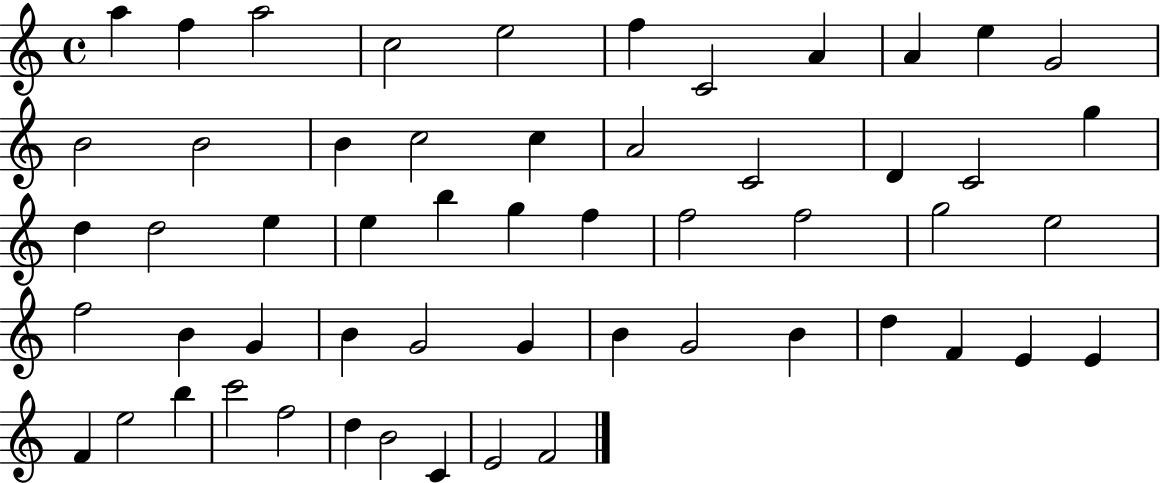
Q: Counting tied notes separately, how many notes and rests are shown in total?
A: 55